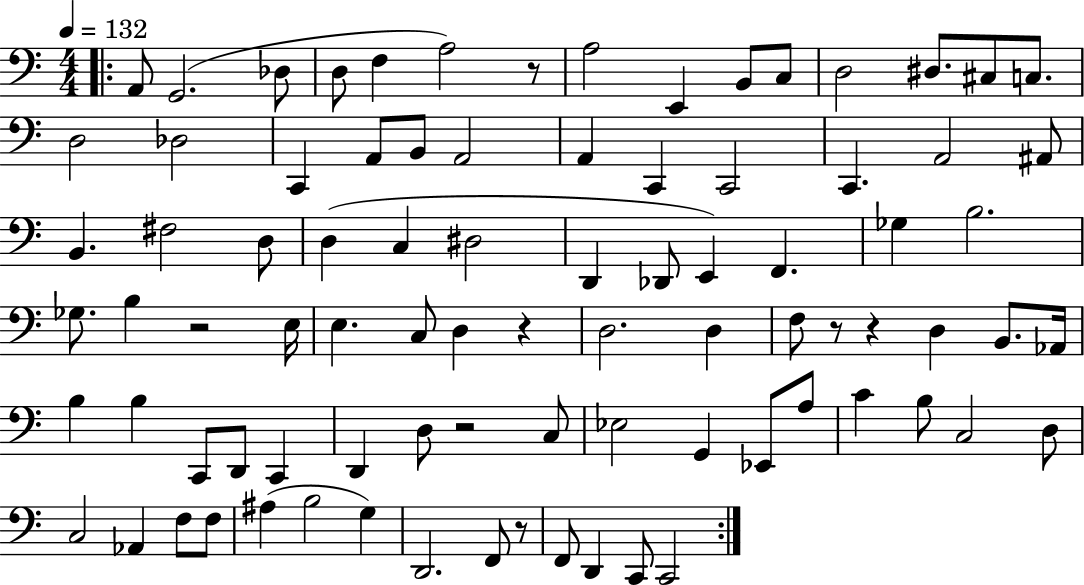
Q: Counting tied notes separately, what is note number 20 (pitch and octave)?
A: A2